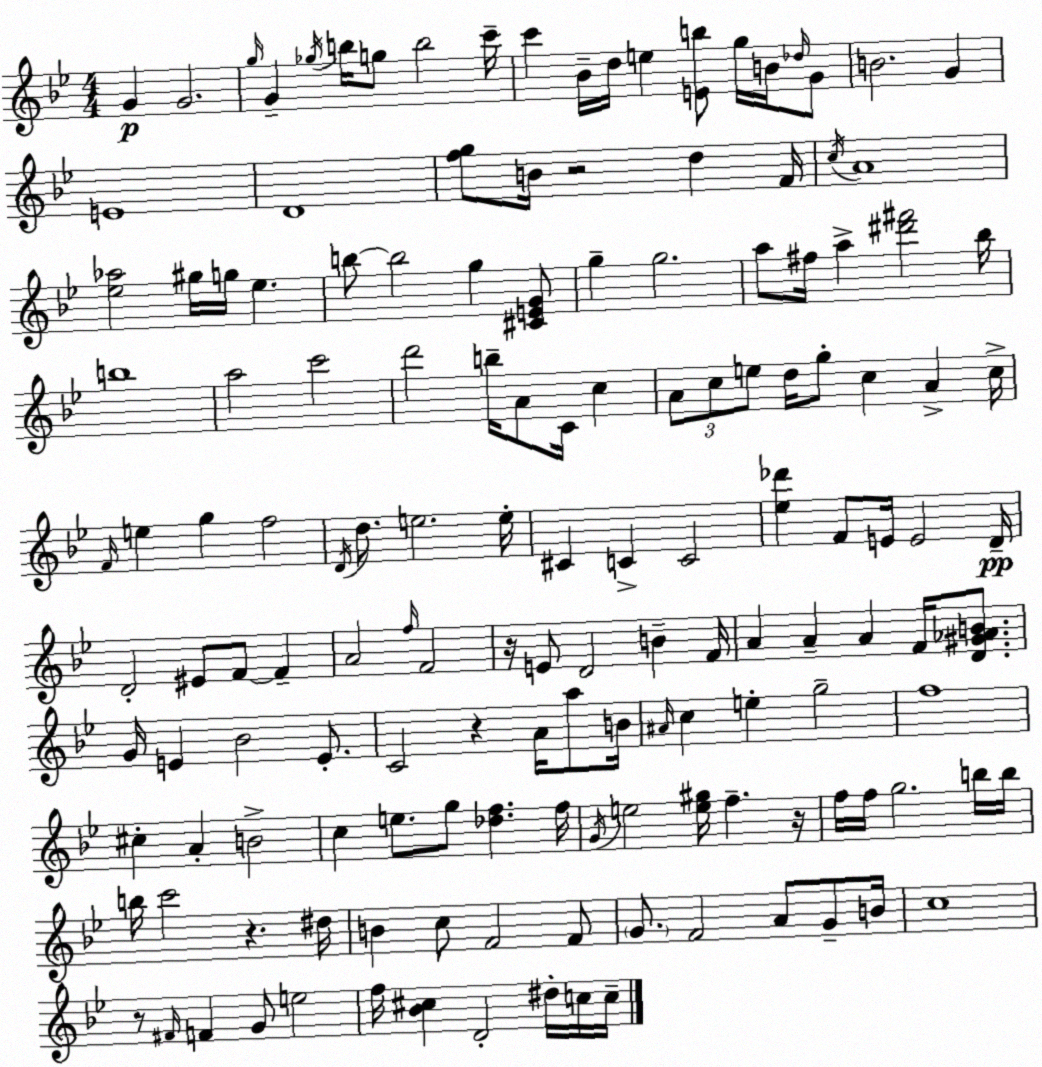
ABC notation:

X:1
T:
M:4/4
L:1/8
K:Gm
!p!G2 G6 | {g/2} !tenuto!G2 {/_g/2} =b/2 =g =b4 !tenuto!c'/2 | c'2 !tenuto!B/2 d/2 =e2 [=E=b] g/2 =B/2 {_d/2} G | =B6 G2 |
=E8 | D8 | [fg] =B/2 z4 d2 F/2 | {/c/2} A8 |
[e_a]4 ^g/2 =g/2 e3 | =b- =b4 g2 [^C=EG] | !tenuto!g2 g6 | a ^f/2 !accent!a2 [^d'^f']4 b/2 |
=b8 | a4 c'4 | d'4 !tenuto!=b/2 A C/2 c2 | (3A c =e d/2 .g c2 !accent!A2 !accent!c/2 |
{F/2} =e2 g2 f4 | {/D/2} d3/2 =e6 .=e/2 | ^C2 !accent!=C2 =C4 | [e_d']2 F =E/2 =E4 !pp!!tenuto!=D/2 |
.D4 ^E F- !tenuto!F2 | A4 {f/2} F4 | z/2 =E D4 !tenuto!=B2 F/2 | A2 !tenuto!A2 A2 F/2 [D^G_A=B]3/2 |
G/2 =E2 B4 .=E3/2 | C4 z2 A/2 a =B/2 | {^A/2} c2 .=e2 !tenuto!g4 | f8 |
.^c2 .A2 !accent!=B4 | c2 =e3/2 g [_df]3 f/2 | {/G/2} =e4 [=e^g]/2 !tenuto!f3 z/2 | f/2 f/2 g6 =b/2 =b/2 |
=b/2 c'4 z3 ^d/2 | =B2 c F4 F | G3/2 F4 A !tenuto!G =B/2 | c8 |
z {^F/2} =F2 G =e4 | f/2 [B^c]2 .D4 .^d/2 =c/2 !tenuto!=c/2 |]